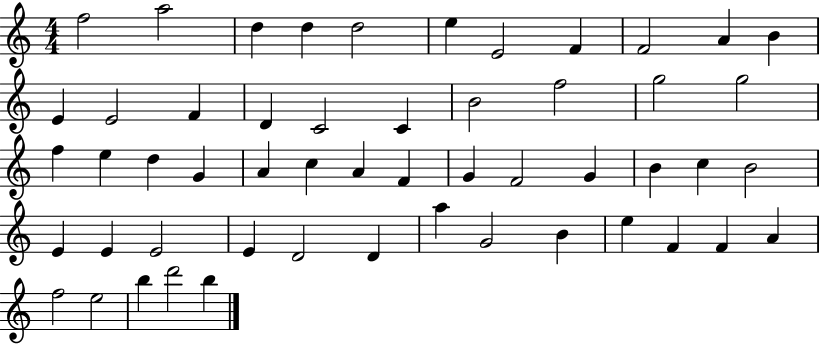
X:1
T:
M:4/4
L:1/8
K:C
f4 a4 | d2 d2 d4 | e2 E4 F2 | F4 A2 B2 |
E2 E4 F2 | D2 C4 C2 | B4 f4 | g4 g4 |
f2 e2 d2 G2 | A2 c2 A2 F2 | G2 F4 G2 | B2 c2 B4 |
E2 E2 E4 | E2 D4 D2 | a2 G4 B2 | e2 F2 F2 A2 |
f4 e4 | b2 d'4 b2 |]